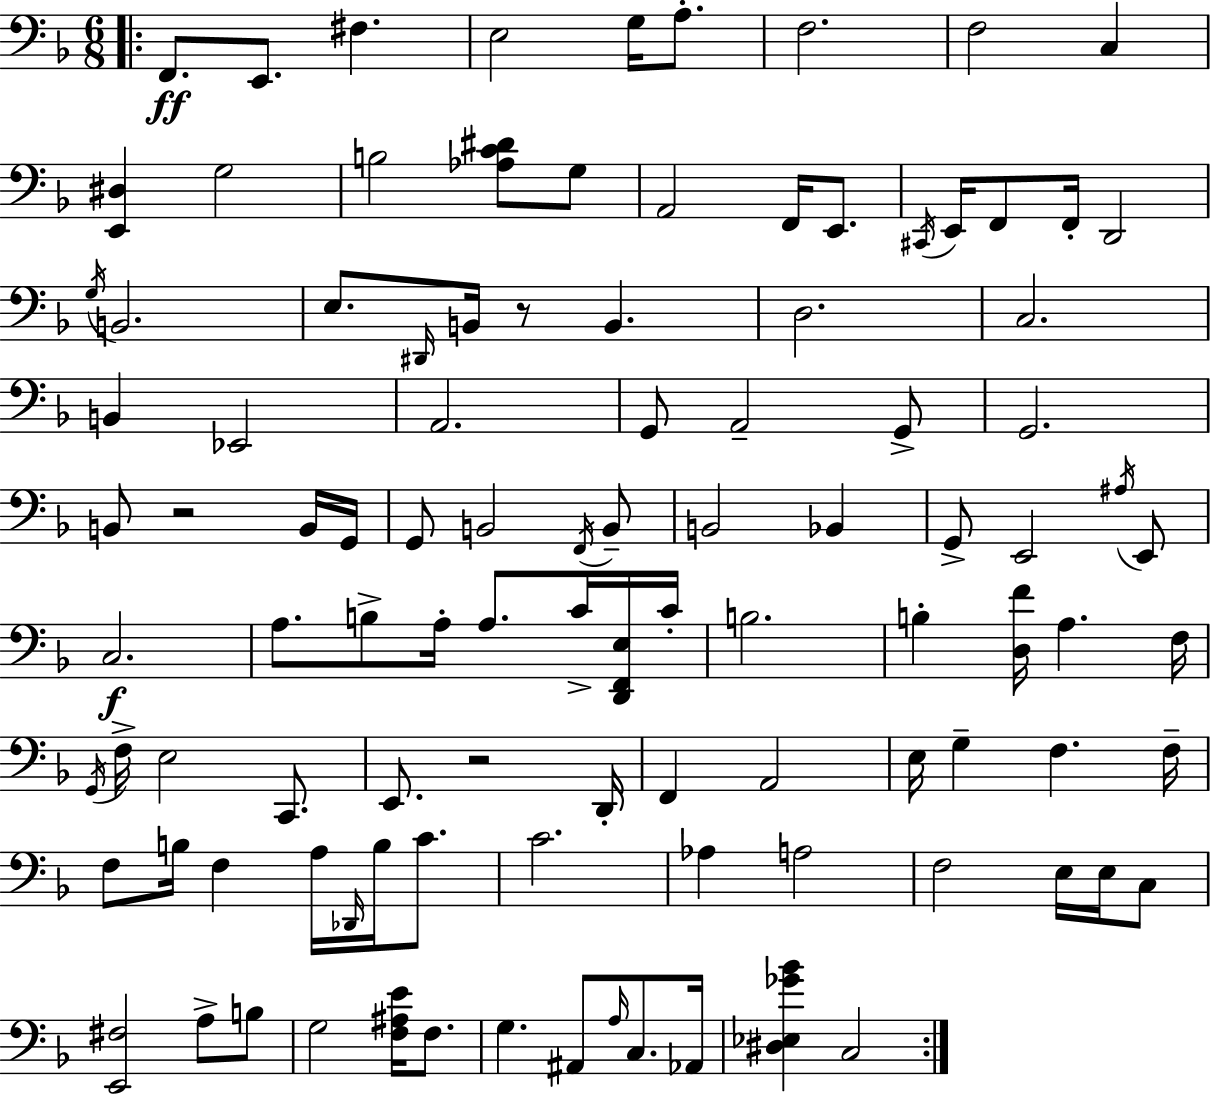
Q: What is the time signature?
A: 6/8